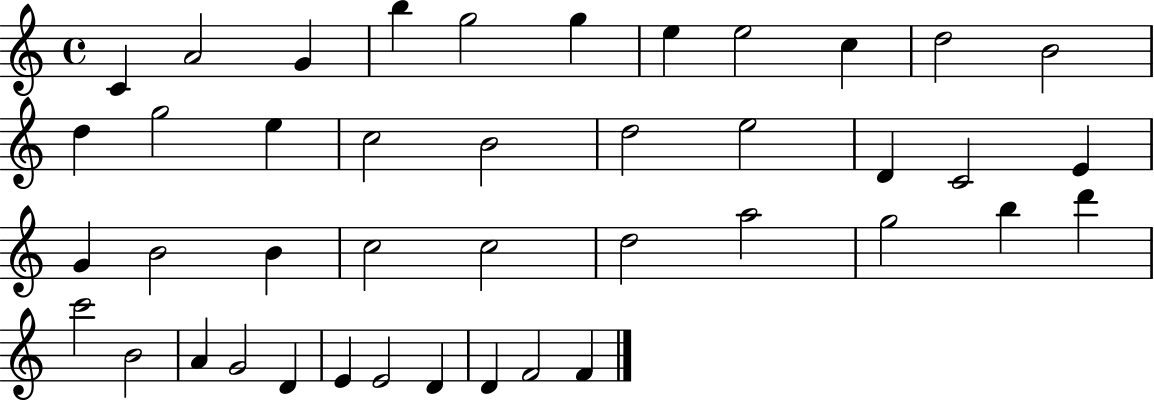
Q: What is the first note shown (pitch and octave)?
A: C4